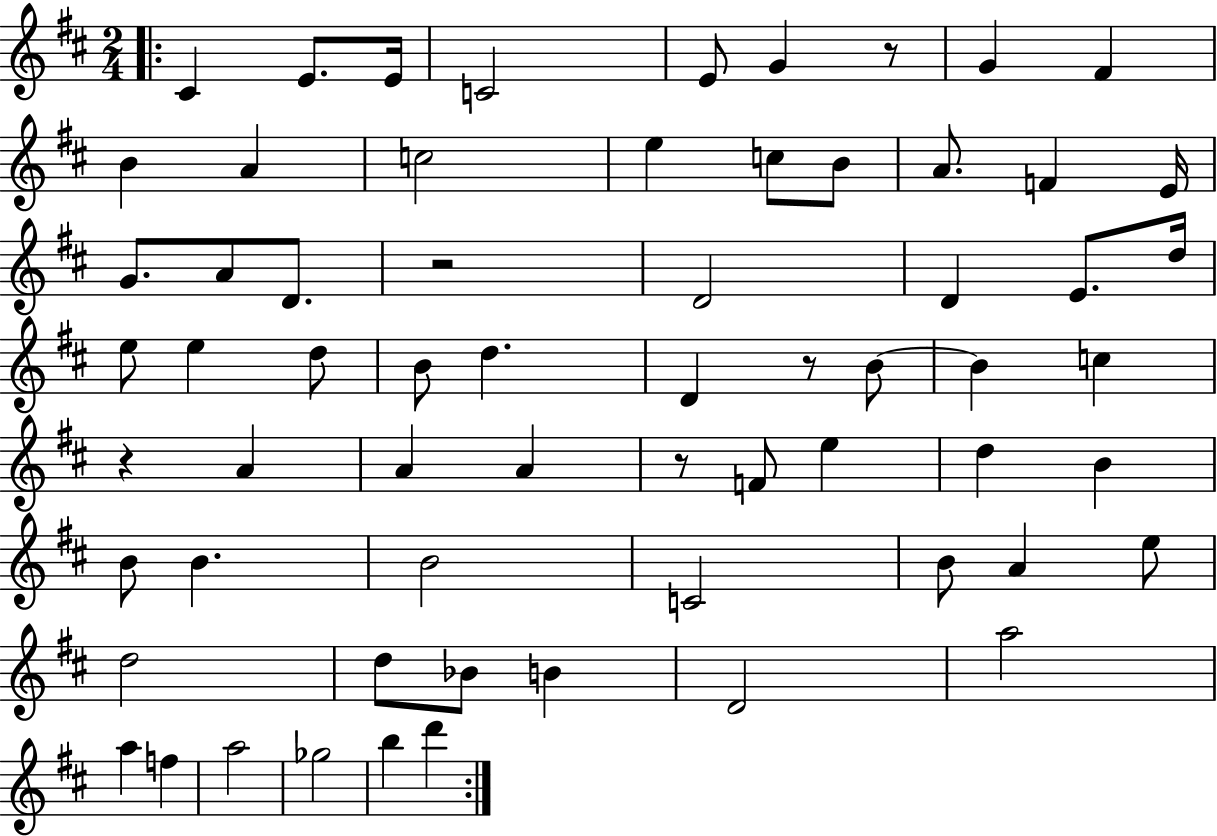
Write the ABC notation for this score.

X:1
T:
M:2/4
L:1/8
K:D
|: C2 E3/2 E/2 | =C4 | E G2 z | G2 F2 |
B2 A2 | =c4 | e2 =c B | A3/2 =F2 E/2 |
G3/2 A D3/2 | z4 | D4 | D2 E3/2 d/2 |
e e2 d | B d3 | D2 z B- | B2 =c2 |
z2 A2 | A2 A2 | z =F e2 | d2 B2 |
B B3 | B4 | =C4 | B A2 e |
d4 | d _B =B2 | D4 | a4 |
a2 =f2 | a4 | _g4 | b2 d'2 :|